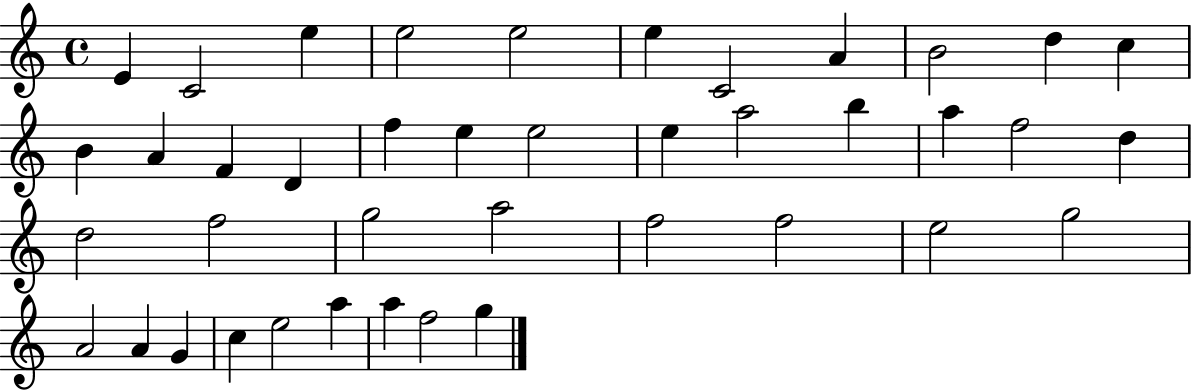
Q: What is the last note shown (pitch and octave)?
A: G5